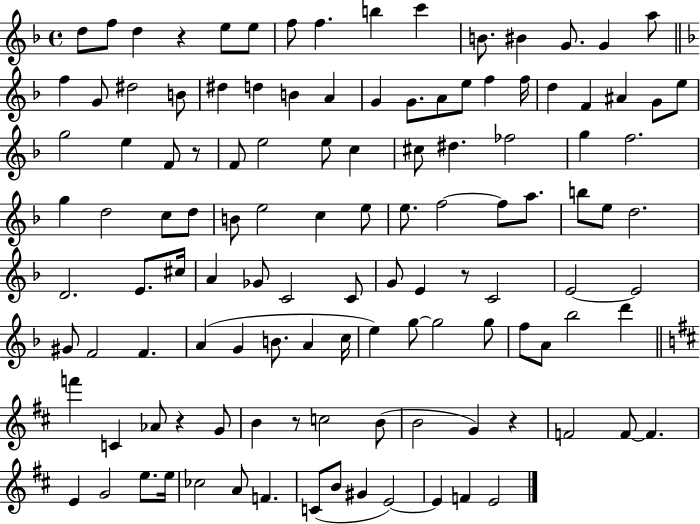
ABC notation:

X:1
T:
M:C
L:1/8
K:F
d f d2 z2 e e | f f3 =b2 c'2 | =B3/2 ^B2 G3/2 G2 a ||
K:Dm
f2 G ^d4 =B | ^d2 =d2 =B2 A2 | G2 G3/2 A e f2 f/2 | d2 F2 ^A2 G e |
g4 e2 F z | F e4 e c2 | ^c ^d3 _f4 | g2 f6 |
g2 d4 c d | =B e4 c2 e | e3/2 f4- f a3/2 | =b e d6 |
D6 E3/2 ^c/2 | A2 _G C4 C | G E2 z C4 | E4- E4 |
^G F4 F3 | (A2 G2 =B3/2 A2 c/2 | e2) g- g4 g | f A b4 d'2 ||
K:D
=f'2 =C2 _A z2 G | B2 z =c4 (B | B4 G2) z2 | =F4 =F- =F3 |
E2 G4 e3/2 e/2 | _c4 A =F3 | (=C B ^G2 E4-) | E2 =F2 E4 |]